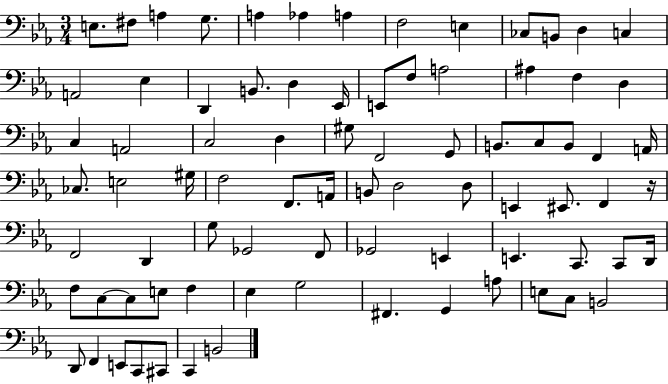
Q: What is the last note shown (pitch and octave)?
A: B2